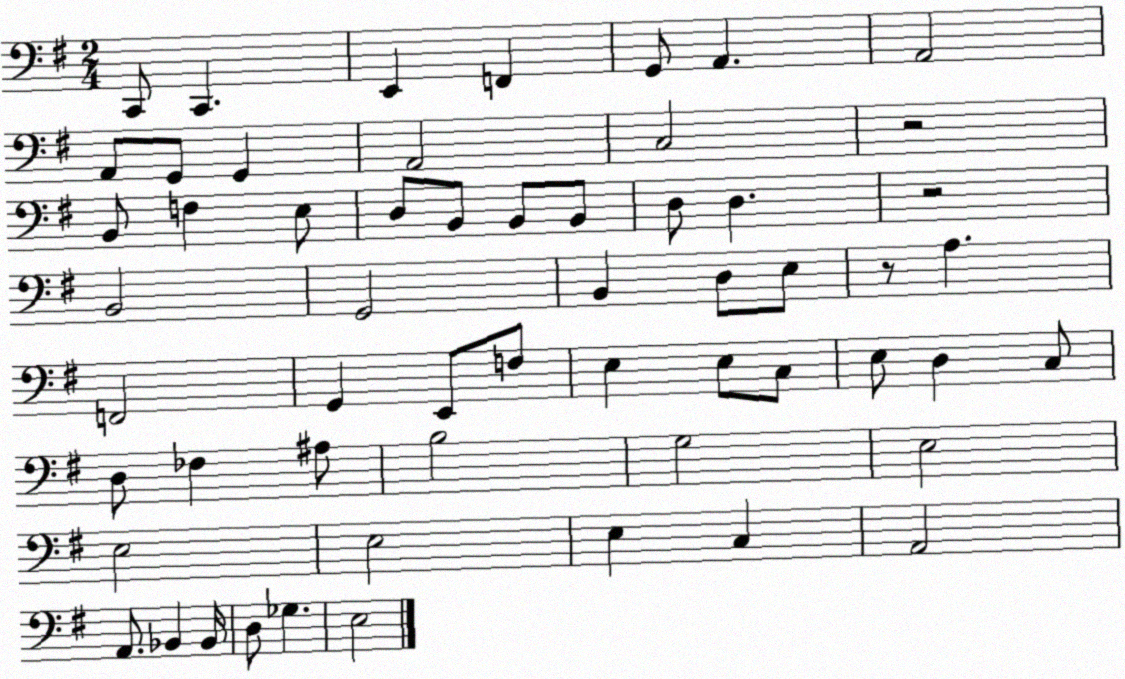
X:1
T:
M:2/4
L:1/8
K:G clef=bass
C,, C,,3 | E,,2 =F,,2 | G,, A,,3 | A,,4 |
A,, G,, G,,2 | A,,4 | C,4 | z4 |
B,, =F,2 E, | D, B,, B,, B,, | D, D,3 | z4 |
B,,4 | G,,4 | B,,2 D, E, | z A,3 |
=F,,4 | G,,2 E,, =F, | E,2 E, C, | E, D,2 C, |
D, _F,2 ^A, | B,4 | G,4 | E,4 |
E,4 | E,4 | E,2 C,2 | A,,4 |
A,,3/2 _B,,2 _B,,/2 | D, _G,3 | E,4 |]